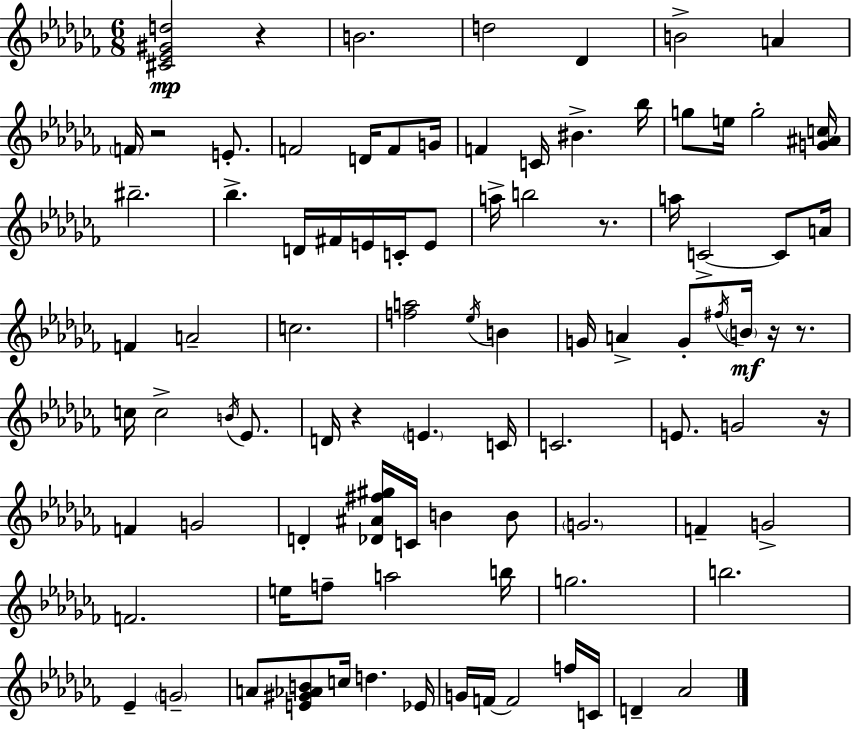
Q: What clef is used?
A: treble